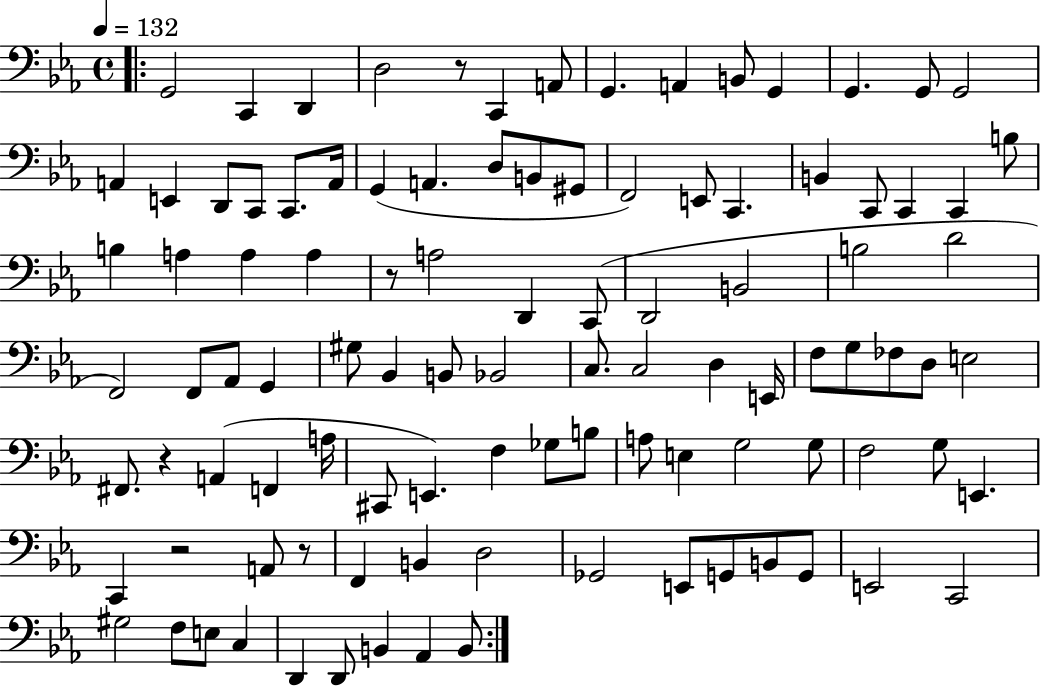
{
  \clef bass
  \time 4/4
  \defaultTimeSignature
  \key ees \major
  \tempo 4 = 132
  \repeat volta 2 { \bar ".|:" g,2 c,4 d,4 | d2 r8 c,4 a,8 | g,4. a,4 b,8 g,4 | g,4. g,8 g,2 | \break a,4 e,4 d,8 c,8 c,8. a,16 | g,4( a,4. d8 b,8 gis,8 | f,2) e,8 c,4. | b,4 c,8 c,4 c,4 b8 | \break b4 a4 a4 a4 | r8 a2 d,4 c,8( | d,2 b,2 | b2 d'2 | \break f,2) f,8 aes,8 g,4 | gis8 bes,4 b,8 bes,2 | c8. c2 d4 e,16 | f8 g8 fes8 d8 e2 | \break fis,8. r4 a,4( f,4 a16 | cis,8 e,4.) f4 ges8 b8 | a8 e4 g2 g8 | f2 g8 e,4. | \break c,4 r2 a,8 r8 | f,4 b,4 d2 | ges,2 e,8 g,8 b,8 g,8 | e,2 c,2 | \break gis2 f8 e8 c4 | d,4 d,8 b,4 aes,4 b,8 | }
}